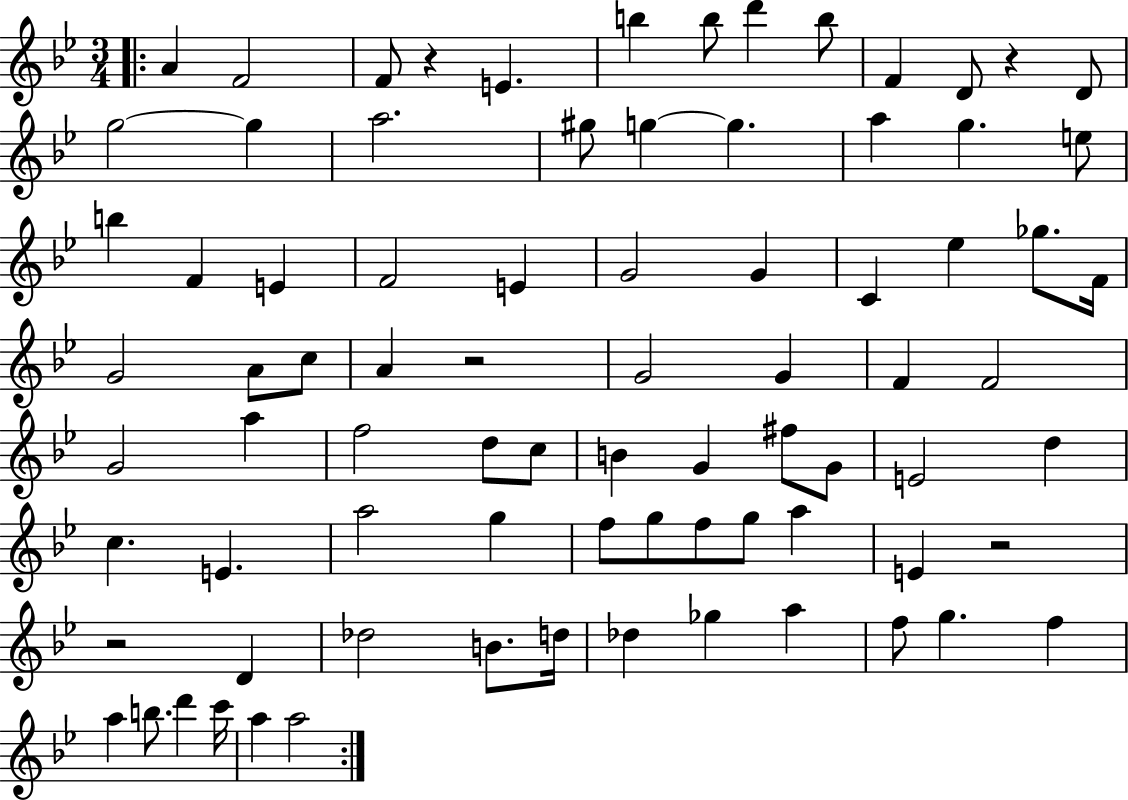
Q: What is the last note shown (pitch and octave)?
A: A5